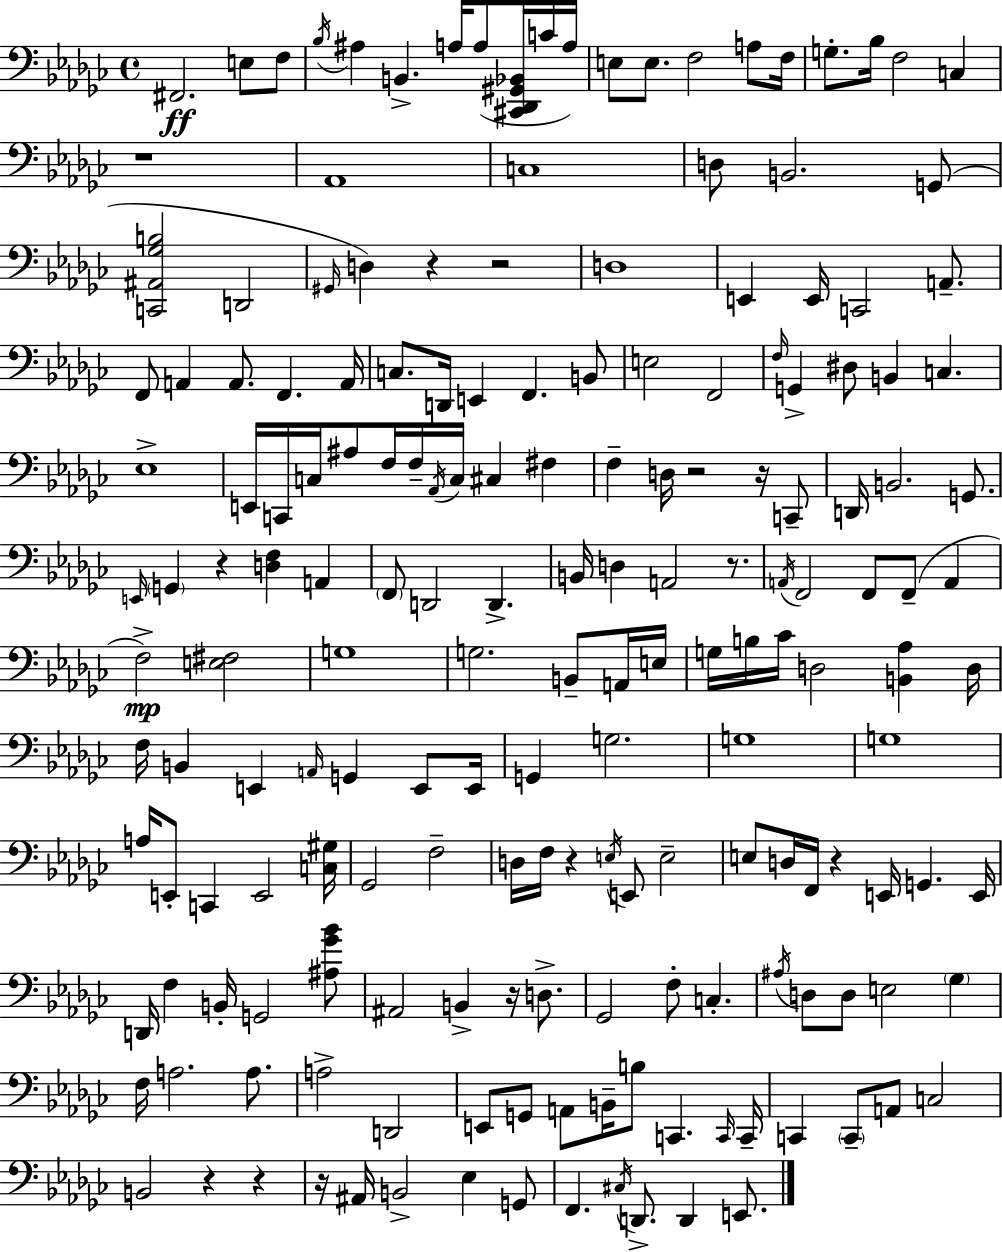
F#2/h. E3/e F3/e {Bb3/s} A#3/q B2/q. A3/s A3/e [C#2,Db2,G#2,Bb2]/s C4/s A3/s E3/e E3/e. F3/h A3/e F3/s G3/e. Bb3/s F3/h C3/q R/w Ab2/w C3/w D3/e B2/h. G2/e [C2,A#2,Gb3,B3]/h D2/h {G#2/s} D3/q R/q R/h D3/w E2/q E2/s C2/h A2/e. F2/e A2/q A2/e. F2/q. A2/s C3/e. D2/s E2/q F2/q. B2/e E3/h F2/h {F3/s} G2/q D#3/e B2/q C3/q. Eb3/w E2/s C2/s C3/s A#3/e F3/s F3/s {Ab2/s} C3/s C#3/q F#3/q F3/q D3/s R/h R/s C2/e D2/s B2/h. G2/e. {E2/s} G2/q R/q [D3,F3]/q A2/q F2/e D2/h D2/q. B2/s D3/q A2/h R/e. {A2/s} F2/h F2/e F2/e A2/q F3/h [E3,F#3]/h G3/w G3/h. B2/e A2/s E3/s G3/s B3/s Cb4/s D3/h [B2,Ab3]/q D3/s F3/s B2/q E2/q {A2/s} G2/q E2/e E2/s G2/q G3/h. G3/w G3/w A3/s E2/e C2/q E2/h [C3,G#3]/s Gb2/h F3/h D3/s F3/s R/q {E3/s} E2/e E3/h E3/e D3/s F2/s R/q E2/s G2/q. E2/s D2/s F3/q B2/s G2/h [A#3,Gb4,Bb4]/e A#2/h B2/q R/s D3/e. Gb2/h F3/e C3/q. {A#3/s} D3/e D3/e E3/h Gb3/q F3/s A3/h. A3/e. A3/h D2/h E2/e G2/e A2/e B2/s B3/e C2/q. {C2/s} C2/s C2/q C2/e A2/e C3/h B2/h R/q R/q R/s A#2/s B2/h Eb3/q G2/e F2/q. {C#3/s} D2/e. D2/q E2/e.